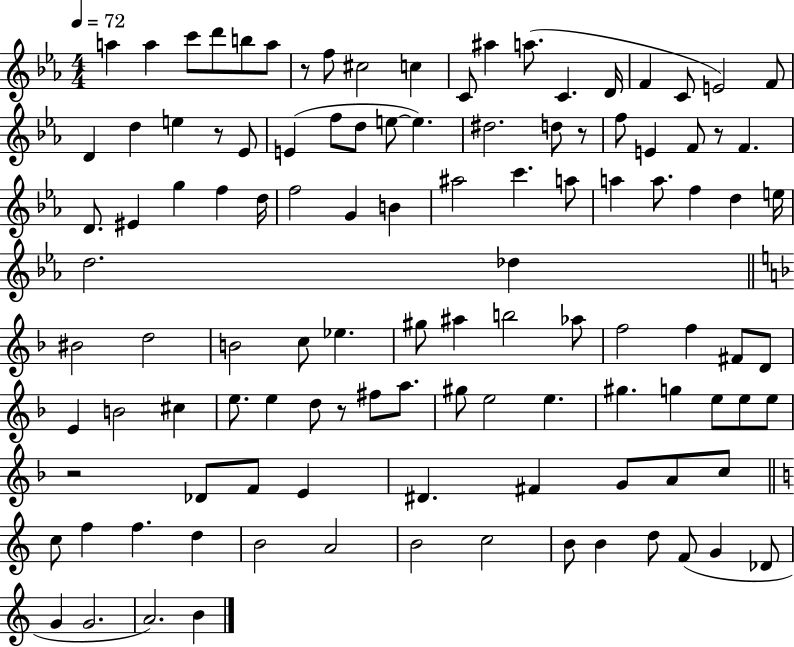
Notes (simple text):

A5/q A5/q C6/e D6/e B5/e A5/e R/e F5/e C#5/h C5/q C4/e A#5/q A5/e. C4/q. D4/s F4/q C4/e E4/h F4/e D4/q D5/q E5/q R/e Eb4/e E4/q F5/e D5/e E5/e E5/q. D#5/h. D5/e R/e F5/e E4/q F4/e R/e F4/q. D4/e. E#4/q G5/q F5/q D5/s F5/h G4/q B4/q A#5/h C6/q. A5/e A5/q A5/e. F5/q D5/q E5/s D5/h. Db5/q B#4/h D5/h B4/h C5/e Eb5/q. G#5/e A#5/q B5/h Ab5/e F5/h F5/q F#4/e D4/e E4/q B4/h C#5/q E5/e. E5/q D5/e R/e F#5/e A5/e. G#5/e E5/h E5/q. G#5/q. G5/q E5/e E5/e E5/e R/h Db4/e F4/e E4/q D#4/q. F#4/q G4/e A4/e C5/e C5/e F5/q F5/q. D5/q B4/h A4/h B4/h C5/h B4/e B4/q D5/e F4/e G4/q Db4/e G4/q G4/h. A4/h. B4/q